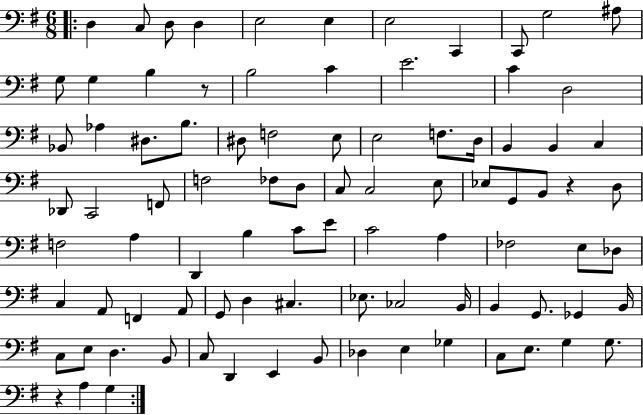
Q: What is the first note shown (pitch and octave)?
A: D3